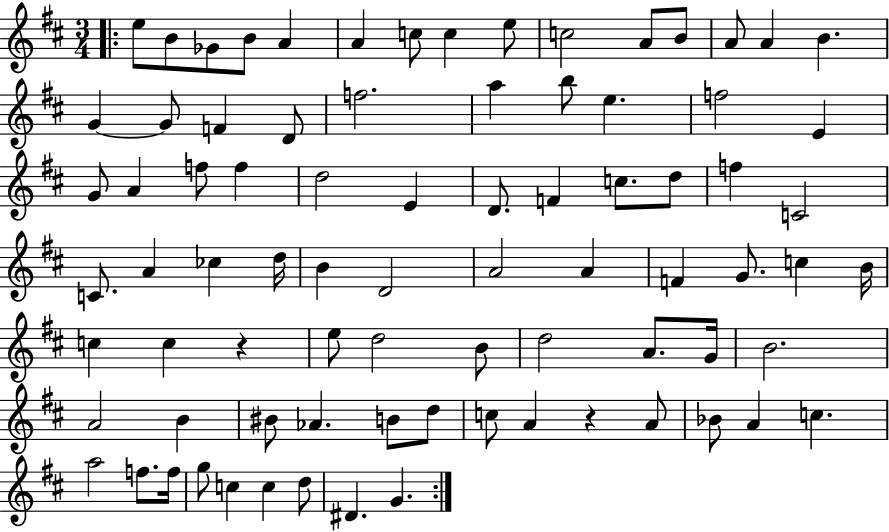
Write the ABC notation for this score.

X:1
T:
M:3/4
L:1/8
K:D
|: e B _G B A2 | A2 =c =c2 e | =c4 A B | A A2 B3 |
G2- G =F2 D | =f6 | a2 b e3 | =f4 E2 |
G A2 =f =f2 | d4 E2 | D3/2 =F2 =c3/2 d | =f2 =C4 |
=C3/2 A2 _c2 d/2 | B2 D4 | A4 A2 | =F2 G3/2 =c2 B/2 |
=c2 =c2 z2 | e d4 B | d4 A3/2 G/2 | B6 |
A4 B2 | ^B _A3 =B d | =c A2 z2 A | _B A2 =c3 |
a4 =f3/2 =f/2 | g =c2 =c2 d | ^D3 G3 :|